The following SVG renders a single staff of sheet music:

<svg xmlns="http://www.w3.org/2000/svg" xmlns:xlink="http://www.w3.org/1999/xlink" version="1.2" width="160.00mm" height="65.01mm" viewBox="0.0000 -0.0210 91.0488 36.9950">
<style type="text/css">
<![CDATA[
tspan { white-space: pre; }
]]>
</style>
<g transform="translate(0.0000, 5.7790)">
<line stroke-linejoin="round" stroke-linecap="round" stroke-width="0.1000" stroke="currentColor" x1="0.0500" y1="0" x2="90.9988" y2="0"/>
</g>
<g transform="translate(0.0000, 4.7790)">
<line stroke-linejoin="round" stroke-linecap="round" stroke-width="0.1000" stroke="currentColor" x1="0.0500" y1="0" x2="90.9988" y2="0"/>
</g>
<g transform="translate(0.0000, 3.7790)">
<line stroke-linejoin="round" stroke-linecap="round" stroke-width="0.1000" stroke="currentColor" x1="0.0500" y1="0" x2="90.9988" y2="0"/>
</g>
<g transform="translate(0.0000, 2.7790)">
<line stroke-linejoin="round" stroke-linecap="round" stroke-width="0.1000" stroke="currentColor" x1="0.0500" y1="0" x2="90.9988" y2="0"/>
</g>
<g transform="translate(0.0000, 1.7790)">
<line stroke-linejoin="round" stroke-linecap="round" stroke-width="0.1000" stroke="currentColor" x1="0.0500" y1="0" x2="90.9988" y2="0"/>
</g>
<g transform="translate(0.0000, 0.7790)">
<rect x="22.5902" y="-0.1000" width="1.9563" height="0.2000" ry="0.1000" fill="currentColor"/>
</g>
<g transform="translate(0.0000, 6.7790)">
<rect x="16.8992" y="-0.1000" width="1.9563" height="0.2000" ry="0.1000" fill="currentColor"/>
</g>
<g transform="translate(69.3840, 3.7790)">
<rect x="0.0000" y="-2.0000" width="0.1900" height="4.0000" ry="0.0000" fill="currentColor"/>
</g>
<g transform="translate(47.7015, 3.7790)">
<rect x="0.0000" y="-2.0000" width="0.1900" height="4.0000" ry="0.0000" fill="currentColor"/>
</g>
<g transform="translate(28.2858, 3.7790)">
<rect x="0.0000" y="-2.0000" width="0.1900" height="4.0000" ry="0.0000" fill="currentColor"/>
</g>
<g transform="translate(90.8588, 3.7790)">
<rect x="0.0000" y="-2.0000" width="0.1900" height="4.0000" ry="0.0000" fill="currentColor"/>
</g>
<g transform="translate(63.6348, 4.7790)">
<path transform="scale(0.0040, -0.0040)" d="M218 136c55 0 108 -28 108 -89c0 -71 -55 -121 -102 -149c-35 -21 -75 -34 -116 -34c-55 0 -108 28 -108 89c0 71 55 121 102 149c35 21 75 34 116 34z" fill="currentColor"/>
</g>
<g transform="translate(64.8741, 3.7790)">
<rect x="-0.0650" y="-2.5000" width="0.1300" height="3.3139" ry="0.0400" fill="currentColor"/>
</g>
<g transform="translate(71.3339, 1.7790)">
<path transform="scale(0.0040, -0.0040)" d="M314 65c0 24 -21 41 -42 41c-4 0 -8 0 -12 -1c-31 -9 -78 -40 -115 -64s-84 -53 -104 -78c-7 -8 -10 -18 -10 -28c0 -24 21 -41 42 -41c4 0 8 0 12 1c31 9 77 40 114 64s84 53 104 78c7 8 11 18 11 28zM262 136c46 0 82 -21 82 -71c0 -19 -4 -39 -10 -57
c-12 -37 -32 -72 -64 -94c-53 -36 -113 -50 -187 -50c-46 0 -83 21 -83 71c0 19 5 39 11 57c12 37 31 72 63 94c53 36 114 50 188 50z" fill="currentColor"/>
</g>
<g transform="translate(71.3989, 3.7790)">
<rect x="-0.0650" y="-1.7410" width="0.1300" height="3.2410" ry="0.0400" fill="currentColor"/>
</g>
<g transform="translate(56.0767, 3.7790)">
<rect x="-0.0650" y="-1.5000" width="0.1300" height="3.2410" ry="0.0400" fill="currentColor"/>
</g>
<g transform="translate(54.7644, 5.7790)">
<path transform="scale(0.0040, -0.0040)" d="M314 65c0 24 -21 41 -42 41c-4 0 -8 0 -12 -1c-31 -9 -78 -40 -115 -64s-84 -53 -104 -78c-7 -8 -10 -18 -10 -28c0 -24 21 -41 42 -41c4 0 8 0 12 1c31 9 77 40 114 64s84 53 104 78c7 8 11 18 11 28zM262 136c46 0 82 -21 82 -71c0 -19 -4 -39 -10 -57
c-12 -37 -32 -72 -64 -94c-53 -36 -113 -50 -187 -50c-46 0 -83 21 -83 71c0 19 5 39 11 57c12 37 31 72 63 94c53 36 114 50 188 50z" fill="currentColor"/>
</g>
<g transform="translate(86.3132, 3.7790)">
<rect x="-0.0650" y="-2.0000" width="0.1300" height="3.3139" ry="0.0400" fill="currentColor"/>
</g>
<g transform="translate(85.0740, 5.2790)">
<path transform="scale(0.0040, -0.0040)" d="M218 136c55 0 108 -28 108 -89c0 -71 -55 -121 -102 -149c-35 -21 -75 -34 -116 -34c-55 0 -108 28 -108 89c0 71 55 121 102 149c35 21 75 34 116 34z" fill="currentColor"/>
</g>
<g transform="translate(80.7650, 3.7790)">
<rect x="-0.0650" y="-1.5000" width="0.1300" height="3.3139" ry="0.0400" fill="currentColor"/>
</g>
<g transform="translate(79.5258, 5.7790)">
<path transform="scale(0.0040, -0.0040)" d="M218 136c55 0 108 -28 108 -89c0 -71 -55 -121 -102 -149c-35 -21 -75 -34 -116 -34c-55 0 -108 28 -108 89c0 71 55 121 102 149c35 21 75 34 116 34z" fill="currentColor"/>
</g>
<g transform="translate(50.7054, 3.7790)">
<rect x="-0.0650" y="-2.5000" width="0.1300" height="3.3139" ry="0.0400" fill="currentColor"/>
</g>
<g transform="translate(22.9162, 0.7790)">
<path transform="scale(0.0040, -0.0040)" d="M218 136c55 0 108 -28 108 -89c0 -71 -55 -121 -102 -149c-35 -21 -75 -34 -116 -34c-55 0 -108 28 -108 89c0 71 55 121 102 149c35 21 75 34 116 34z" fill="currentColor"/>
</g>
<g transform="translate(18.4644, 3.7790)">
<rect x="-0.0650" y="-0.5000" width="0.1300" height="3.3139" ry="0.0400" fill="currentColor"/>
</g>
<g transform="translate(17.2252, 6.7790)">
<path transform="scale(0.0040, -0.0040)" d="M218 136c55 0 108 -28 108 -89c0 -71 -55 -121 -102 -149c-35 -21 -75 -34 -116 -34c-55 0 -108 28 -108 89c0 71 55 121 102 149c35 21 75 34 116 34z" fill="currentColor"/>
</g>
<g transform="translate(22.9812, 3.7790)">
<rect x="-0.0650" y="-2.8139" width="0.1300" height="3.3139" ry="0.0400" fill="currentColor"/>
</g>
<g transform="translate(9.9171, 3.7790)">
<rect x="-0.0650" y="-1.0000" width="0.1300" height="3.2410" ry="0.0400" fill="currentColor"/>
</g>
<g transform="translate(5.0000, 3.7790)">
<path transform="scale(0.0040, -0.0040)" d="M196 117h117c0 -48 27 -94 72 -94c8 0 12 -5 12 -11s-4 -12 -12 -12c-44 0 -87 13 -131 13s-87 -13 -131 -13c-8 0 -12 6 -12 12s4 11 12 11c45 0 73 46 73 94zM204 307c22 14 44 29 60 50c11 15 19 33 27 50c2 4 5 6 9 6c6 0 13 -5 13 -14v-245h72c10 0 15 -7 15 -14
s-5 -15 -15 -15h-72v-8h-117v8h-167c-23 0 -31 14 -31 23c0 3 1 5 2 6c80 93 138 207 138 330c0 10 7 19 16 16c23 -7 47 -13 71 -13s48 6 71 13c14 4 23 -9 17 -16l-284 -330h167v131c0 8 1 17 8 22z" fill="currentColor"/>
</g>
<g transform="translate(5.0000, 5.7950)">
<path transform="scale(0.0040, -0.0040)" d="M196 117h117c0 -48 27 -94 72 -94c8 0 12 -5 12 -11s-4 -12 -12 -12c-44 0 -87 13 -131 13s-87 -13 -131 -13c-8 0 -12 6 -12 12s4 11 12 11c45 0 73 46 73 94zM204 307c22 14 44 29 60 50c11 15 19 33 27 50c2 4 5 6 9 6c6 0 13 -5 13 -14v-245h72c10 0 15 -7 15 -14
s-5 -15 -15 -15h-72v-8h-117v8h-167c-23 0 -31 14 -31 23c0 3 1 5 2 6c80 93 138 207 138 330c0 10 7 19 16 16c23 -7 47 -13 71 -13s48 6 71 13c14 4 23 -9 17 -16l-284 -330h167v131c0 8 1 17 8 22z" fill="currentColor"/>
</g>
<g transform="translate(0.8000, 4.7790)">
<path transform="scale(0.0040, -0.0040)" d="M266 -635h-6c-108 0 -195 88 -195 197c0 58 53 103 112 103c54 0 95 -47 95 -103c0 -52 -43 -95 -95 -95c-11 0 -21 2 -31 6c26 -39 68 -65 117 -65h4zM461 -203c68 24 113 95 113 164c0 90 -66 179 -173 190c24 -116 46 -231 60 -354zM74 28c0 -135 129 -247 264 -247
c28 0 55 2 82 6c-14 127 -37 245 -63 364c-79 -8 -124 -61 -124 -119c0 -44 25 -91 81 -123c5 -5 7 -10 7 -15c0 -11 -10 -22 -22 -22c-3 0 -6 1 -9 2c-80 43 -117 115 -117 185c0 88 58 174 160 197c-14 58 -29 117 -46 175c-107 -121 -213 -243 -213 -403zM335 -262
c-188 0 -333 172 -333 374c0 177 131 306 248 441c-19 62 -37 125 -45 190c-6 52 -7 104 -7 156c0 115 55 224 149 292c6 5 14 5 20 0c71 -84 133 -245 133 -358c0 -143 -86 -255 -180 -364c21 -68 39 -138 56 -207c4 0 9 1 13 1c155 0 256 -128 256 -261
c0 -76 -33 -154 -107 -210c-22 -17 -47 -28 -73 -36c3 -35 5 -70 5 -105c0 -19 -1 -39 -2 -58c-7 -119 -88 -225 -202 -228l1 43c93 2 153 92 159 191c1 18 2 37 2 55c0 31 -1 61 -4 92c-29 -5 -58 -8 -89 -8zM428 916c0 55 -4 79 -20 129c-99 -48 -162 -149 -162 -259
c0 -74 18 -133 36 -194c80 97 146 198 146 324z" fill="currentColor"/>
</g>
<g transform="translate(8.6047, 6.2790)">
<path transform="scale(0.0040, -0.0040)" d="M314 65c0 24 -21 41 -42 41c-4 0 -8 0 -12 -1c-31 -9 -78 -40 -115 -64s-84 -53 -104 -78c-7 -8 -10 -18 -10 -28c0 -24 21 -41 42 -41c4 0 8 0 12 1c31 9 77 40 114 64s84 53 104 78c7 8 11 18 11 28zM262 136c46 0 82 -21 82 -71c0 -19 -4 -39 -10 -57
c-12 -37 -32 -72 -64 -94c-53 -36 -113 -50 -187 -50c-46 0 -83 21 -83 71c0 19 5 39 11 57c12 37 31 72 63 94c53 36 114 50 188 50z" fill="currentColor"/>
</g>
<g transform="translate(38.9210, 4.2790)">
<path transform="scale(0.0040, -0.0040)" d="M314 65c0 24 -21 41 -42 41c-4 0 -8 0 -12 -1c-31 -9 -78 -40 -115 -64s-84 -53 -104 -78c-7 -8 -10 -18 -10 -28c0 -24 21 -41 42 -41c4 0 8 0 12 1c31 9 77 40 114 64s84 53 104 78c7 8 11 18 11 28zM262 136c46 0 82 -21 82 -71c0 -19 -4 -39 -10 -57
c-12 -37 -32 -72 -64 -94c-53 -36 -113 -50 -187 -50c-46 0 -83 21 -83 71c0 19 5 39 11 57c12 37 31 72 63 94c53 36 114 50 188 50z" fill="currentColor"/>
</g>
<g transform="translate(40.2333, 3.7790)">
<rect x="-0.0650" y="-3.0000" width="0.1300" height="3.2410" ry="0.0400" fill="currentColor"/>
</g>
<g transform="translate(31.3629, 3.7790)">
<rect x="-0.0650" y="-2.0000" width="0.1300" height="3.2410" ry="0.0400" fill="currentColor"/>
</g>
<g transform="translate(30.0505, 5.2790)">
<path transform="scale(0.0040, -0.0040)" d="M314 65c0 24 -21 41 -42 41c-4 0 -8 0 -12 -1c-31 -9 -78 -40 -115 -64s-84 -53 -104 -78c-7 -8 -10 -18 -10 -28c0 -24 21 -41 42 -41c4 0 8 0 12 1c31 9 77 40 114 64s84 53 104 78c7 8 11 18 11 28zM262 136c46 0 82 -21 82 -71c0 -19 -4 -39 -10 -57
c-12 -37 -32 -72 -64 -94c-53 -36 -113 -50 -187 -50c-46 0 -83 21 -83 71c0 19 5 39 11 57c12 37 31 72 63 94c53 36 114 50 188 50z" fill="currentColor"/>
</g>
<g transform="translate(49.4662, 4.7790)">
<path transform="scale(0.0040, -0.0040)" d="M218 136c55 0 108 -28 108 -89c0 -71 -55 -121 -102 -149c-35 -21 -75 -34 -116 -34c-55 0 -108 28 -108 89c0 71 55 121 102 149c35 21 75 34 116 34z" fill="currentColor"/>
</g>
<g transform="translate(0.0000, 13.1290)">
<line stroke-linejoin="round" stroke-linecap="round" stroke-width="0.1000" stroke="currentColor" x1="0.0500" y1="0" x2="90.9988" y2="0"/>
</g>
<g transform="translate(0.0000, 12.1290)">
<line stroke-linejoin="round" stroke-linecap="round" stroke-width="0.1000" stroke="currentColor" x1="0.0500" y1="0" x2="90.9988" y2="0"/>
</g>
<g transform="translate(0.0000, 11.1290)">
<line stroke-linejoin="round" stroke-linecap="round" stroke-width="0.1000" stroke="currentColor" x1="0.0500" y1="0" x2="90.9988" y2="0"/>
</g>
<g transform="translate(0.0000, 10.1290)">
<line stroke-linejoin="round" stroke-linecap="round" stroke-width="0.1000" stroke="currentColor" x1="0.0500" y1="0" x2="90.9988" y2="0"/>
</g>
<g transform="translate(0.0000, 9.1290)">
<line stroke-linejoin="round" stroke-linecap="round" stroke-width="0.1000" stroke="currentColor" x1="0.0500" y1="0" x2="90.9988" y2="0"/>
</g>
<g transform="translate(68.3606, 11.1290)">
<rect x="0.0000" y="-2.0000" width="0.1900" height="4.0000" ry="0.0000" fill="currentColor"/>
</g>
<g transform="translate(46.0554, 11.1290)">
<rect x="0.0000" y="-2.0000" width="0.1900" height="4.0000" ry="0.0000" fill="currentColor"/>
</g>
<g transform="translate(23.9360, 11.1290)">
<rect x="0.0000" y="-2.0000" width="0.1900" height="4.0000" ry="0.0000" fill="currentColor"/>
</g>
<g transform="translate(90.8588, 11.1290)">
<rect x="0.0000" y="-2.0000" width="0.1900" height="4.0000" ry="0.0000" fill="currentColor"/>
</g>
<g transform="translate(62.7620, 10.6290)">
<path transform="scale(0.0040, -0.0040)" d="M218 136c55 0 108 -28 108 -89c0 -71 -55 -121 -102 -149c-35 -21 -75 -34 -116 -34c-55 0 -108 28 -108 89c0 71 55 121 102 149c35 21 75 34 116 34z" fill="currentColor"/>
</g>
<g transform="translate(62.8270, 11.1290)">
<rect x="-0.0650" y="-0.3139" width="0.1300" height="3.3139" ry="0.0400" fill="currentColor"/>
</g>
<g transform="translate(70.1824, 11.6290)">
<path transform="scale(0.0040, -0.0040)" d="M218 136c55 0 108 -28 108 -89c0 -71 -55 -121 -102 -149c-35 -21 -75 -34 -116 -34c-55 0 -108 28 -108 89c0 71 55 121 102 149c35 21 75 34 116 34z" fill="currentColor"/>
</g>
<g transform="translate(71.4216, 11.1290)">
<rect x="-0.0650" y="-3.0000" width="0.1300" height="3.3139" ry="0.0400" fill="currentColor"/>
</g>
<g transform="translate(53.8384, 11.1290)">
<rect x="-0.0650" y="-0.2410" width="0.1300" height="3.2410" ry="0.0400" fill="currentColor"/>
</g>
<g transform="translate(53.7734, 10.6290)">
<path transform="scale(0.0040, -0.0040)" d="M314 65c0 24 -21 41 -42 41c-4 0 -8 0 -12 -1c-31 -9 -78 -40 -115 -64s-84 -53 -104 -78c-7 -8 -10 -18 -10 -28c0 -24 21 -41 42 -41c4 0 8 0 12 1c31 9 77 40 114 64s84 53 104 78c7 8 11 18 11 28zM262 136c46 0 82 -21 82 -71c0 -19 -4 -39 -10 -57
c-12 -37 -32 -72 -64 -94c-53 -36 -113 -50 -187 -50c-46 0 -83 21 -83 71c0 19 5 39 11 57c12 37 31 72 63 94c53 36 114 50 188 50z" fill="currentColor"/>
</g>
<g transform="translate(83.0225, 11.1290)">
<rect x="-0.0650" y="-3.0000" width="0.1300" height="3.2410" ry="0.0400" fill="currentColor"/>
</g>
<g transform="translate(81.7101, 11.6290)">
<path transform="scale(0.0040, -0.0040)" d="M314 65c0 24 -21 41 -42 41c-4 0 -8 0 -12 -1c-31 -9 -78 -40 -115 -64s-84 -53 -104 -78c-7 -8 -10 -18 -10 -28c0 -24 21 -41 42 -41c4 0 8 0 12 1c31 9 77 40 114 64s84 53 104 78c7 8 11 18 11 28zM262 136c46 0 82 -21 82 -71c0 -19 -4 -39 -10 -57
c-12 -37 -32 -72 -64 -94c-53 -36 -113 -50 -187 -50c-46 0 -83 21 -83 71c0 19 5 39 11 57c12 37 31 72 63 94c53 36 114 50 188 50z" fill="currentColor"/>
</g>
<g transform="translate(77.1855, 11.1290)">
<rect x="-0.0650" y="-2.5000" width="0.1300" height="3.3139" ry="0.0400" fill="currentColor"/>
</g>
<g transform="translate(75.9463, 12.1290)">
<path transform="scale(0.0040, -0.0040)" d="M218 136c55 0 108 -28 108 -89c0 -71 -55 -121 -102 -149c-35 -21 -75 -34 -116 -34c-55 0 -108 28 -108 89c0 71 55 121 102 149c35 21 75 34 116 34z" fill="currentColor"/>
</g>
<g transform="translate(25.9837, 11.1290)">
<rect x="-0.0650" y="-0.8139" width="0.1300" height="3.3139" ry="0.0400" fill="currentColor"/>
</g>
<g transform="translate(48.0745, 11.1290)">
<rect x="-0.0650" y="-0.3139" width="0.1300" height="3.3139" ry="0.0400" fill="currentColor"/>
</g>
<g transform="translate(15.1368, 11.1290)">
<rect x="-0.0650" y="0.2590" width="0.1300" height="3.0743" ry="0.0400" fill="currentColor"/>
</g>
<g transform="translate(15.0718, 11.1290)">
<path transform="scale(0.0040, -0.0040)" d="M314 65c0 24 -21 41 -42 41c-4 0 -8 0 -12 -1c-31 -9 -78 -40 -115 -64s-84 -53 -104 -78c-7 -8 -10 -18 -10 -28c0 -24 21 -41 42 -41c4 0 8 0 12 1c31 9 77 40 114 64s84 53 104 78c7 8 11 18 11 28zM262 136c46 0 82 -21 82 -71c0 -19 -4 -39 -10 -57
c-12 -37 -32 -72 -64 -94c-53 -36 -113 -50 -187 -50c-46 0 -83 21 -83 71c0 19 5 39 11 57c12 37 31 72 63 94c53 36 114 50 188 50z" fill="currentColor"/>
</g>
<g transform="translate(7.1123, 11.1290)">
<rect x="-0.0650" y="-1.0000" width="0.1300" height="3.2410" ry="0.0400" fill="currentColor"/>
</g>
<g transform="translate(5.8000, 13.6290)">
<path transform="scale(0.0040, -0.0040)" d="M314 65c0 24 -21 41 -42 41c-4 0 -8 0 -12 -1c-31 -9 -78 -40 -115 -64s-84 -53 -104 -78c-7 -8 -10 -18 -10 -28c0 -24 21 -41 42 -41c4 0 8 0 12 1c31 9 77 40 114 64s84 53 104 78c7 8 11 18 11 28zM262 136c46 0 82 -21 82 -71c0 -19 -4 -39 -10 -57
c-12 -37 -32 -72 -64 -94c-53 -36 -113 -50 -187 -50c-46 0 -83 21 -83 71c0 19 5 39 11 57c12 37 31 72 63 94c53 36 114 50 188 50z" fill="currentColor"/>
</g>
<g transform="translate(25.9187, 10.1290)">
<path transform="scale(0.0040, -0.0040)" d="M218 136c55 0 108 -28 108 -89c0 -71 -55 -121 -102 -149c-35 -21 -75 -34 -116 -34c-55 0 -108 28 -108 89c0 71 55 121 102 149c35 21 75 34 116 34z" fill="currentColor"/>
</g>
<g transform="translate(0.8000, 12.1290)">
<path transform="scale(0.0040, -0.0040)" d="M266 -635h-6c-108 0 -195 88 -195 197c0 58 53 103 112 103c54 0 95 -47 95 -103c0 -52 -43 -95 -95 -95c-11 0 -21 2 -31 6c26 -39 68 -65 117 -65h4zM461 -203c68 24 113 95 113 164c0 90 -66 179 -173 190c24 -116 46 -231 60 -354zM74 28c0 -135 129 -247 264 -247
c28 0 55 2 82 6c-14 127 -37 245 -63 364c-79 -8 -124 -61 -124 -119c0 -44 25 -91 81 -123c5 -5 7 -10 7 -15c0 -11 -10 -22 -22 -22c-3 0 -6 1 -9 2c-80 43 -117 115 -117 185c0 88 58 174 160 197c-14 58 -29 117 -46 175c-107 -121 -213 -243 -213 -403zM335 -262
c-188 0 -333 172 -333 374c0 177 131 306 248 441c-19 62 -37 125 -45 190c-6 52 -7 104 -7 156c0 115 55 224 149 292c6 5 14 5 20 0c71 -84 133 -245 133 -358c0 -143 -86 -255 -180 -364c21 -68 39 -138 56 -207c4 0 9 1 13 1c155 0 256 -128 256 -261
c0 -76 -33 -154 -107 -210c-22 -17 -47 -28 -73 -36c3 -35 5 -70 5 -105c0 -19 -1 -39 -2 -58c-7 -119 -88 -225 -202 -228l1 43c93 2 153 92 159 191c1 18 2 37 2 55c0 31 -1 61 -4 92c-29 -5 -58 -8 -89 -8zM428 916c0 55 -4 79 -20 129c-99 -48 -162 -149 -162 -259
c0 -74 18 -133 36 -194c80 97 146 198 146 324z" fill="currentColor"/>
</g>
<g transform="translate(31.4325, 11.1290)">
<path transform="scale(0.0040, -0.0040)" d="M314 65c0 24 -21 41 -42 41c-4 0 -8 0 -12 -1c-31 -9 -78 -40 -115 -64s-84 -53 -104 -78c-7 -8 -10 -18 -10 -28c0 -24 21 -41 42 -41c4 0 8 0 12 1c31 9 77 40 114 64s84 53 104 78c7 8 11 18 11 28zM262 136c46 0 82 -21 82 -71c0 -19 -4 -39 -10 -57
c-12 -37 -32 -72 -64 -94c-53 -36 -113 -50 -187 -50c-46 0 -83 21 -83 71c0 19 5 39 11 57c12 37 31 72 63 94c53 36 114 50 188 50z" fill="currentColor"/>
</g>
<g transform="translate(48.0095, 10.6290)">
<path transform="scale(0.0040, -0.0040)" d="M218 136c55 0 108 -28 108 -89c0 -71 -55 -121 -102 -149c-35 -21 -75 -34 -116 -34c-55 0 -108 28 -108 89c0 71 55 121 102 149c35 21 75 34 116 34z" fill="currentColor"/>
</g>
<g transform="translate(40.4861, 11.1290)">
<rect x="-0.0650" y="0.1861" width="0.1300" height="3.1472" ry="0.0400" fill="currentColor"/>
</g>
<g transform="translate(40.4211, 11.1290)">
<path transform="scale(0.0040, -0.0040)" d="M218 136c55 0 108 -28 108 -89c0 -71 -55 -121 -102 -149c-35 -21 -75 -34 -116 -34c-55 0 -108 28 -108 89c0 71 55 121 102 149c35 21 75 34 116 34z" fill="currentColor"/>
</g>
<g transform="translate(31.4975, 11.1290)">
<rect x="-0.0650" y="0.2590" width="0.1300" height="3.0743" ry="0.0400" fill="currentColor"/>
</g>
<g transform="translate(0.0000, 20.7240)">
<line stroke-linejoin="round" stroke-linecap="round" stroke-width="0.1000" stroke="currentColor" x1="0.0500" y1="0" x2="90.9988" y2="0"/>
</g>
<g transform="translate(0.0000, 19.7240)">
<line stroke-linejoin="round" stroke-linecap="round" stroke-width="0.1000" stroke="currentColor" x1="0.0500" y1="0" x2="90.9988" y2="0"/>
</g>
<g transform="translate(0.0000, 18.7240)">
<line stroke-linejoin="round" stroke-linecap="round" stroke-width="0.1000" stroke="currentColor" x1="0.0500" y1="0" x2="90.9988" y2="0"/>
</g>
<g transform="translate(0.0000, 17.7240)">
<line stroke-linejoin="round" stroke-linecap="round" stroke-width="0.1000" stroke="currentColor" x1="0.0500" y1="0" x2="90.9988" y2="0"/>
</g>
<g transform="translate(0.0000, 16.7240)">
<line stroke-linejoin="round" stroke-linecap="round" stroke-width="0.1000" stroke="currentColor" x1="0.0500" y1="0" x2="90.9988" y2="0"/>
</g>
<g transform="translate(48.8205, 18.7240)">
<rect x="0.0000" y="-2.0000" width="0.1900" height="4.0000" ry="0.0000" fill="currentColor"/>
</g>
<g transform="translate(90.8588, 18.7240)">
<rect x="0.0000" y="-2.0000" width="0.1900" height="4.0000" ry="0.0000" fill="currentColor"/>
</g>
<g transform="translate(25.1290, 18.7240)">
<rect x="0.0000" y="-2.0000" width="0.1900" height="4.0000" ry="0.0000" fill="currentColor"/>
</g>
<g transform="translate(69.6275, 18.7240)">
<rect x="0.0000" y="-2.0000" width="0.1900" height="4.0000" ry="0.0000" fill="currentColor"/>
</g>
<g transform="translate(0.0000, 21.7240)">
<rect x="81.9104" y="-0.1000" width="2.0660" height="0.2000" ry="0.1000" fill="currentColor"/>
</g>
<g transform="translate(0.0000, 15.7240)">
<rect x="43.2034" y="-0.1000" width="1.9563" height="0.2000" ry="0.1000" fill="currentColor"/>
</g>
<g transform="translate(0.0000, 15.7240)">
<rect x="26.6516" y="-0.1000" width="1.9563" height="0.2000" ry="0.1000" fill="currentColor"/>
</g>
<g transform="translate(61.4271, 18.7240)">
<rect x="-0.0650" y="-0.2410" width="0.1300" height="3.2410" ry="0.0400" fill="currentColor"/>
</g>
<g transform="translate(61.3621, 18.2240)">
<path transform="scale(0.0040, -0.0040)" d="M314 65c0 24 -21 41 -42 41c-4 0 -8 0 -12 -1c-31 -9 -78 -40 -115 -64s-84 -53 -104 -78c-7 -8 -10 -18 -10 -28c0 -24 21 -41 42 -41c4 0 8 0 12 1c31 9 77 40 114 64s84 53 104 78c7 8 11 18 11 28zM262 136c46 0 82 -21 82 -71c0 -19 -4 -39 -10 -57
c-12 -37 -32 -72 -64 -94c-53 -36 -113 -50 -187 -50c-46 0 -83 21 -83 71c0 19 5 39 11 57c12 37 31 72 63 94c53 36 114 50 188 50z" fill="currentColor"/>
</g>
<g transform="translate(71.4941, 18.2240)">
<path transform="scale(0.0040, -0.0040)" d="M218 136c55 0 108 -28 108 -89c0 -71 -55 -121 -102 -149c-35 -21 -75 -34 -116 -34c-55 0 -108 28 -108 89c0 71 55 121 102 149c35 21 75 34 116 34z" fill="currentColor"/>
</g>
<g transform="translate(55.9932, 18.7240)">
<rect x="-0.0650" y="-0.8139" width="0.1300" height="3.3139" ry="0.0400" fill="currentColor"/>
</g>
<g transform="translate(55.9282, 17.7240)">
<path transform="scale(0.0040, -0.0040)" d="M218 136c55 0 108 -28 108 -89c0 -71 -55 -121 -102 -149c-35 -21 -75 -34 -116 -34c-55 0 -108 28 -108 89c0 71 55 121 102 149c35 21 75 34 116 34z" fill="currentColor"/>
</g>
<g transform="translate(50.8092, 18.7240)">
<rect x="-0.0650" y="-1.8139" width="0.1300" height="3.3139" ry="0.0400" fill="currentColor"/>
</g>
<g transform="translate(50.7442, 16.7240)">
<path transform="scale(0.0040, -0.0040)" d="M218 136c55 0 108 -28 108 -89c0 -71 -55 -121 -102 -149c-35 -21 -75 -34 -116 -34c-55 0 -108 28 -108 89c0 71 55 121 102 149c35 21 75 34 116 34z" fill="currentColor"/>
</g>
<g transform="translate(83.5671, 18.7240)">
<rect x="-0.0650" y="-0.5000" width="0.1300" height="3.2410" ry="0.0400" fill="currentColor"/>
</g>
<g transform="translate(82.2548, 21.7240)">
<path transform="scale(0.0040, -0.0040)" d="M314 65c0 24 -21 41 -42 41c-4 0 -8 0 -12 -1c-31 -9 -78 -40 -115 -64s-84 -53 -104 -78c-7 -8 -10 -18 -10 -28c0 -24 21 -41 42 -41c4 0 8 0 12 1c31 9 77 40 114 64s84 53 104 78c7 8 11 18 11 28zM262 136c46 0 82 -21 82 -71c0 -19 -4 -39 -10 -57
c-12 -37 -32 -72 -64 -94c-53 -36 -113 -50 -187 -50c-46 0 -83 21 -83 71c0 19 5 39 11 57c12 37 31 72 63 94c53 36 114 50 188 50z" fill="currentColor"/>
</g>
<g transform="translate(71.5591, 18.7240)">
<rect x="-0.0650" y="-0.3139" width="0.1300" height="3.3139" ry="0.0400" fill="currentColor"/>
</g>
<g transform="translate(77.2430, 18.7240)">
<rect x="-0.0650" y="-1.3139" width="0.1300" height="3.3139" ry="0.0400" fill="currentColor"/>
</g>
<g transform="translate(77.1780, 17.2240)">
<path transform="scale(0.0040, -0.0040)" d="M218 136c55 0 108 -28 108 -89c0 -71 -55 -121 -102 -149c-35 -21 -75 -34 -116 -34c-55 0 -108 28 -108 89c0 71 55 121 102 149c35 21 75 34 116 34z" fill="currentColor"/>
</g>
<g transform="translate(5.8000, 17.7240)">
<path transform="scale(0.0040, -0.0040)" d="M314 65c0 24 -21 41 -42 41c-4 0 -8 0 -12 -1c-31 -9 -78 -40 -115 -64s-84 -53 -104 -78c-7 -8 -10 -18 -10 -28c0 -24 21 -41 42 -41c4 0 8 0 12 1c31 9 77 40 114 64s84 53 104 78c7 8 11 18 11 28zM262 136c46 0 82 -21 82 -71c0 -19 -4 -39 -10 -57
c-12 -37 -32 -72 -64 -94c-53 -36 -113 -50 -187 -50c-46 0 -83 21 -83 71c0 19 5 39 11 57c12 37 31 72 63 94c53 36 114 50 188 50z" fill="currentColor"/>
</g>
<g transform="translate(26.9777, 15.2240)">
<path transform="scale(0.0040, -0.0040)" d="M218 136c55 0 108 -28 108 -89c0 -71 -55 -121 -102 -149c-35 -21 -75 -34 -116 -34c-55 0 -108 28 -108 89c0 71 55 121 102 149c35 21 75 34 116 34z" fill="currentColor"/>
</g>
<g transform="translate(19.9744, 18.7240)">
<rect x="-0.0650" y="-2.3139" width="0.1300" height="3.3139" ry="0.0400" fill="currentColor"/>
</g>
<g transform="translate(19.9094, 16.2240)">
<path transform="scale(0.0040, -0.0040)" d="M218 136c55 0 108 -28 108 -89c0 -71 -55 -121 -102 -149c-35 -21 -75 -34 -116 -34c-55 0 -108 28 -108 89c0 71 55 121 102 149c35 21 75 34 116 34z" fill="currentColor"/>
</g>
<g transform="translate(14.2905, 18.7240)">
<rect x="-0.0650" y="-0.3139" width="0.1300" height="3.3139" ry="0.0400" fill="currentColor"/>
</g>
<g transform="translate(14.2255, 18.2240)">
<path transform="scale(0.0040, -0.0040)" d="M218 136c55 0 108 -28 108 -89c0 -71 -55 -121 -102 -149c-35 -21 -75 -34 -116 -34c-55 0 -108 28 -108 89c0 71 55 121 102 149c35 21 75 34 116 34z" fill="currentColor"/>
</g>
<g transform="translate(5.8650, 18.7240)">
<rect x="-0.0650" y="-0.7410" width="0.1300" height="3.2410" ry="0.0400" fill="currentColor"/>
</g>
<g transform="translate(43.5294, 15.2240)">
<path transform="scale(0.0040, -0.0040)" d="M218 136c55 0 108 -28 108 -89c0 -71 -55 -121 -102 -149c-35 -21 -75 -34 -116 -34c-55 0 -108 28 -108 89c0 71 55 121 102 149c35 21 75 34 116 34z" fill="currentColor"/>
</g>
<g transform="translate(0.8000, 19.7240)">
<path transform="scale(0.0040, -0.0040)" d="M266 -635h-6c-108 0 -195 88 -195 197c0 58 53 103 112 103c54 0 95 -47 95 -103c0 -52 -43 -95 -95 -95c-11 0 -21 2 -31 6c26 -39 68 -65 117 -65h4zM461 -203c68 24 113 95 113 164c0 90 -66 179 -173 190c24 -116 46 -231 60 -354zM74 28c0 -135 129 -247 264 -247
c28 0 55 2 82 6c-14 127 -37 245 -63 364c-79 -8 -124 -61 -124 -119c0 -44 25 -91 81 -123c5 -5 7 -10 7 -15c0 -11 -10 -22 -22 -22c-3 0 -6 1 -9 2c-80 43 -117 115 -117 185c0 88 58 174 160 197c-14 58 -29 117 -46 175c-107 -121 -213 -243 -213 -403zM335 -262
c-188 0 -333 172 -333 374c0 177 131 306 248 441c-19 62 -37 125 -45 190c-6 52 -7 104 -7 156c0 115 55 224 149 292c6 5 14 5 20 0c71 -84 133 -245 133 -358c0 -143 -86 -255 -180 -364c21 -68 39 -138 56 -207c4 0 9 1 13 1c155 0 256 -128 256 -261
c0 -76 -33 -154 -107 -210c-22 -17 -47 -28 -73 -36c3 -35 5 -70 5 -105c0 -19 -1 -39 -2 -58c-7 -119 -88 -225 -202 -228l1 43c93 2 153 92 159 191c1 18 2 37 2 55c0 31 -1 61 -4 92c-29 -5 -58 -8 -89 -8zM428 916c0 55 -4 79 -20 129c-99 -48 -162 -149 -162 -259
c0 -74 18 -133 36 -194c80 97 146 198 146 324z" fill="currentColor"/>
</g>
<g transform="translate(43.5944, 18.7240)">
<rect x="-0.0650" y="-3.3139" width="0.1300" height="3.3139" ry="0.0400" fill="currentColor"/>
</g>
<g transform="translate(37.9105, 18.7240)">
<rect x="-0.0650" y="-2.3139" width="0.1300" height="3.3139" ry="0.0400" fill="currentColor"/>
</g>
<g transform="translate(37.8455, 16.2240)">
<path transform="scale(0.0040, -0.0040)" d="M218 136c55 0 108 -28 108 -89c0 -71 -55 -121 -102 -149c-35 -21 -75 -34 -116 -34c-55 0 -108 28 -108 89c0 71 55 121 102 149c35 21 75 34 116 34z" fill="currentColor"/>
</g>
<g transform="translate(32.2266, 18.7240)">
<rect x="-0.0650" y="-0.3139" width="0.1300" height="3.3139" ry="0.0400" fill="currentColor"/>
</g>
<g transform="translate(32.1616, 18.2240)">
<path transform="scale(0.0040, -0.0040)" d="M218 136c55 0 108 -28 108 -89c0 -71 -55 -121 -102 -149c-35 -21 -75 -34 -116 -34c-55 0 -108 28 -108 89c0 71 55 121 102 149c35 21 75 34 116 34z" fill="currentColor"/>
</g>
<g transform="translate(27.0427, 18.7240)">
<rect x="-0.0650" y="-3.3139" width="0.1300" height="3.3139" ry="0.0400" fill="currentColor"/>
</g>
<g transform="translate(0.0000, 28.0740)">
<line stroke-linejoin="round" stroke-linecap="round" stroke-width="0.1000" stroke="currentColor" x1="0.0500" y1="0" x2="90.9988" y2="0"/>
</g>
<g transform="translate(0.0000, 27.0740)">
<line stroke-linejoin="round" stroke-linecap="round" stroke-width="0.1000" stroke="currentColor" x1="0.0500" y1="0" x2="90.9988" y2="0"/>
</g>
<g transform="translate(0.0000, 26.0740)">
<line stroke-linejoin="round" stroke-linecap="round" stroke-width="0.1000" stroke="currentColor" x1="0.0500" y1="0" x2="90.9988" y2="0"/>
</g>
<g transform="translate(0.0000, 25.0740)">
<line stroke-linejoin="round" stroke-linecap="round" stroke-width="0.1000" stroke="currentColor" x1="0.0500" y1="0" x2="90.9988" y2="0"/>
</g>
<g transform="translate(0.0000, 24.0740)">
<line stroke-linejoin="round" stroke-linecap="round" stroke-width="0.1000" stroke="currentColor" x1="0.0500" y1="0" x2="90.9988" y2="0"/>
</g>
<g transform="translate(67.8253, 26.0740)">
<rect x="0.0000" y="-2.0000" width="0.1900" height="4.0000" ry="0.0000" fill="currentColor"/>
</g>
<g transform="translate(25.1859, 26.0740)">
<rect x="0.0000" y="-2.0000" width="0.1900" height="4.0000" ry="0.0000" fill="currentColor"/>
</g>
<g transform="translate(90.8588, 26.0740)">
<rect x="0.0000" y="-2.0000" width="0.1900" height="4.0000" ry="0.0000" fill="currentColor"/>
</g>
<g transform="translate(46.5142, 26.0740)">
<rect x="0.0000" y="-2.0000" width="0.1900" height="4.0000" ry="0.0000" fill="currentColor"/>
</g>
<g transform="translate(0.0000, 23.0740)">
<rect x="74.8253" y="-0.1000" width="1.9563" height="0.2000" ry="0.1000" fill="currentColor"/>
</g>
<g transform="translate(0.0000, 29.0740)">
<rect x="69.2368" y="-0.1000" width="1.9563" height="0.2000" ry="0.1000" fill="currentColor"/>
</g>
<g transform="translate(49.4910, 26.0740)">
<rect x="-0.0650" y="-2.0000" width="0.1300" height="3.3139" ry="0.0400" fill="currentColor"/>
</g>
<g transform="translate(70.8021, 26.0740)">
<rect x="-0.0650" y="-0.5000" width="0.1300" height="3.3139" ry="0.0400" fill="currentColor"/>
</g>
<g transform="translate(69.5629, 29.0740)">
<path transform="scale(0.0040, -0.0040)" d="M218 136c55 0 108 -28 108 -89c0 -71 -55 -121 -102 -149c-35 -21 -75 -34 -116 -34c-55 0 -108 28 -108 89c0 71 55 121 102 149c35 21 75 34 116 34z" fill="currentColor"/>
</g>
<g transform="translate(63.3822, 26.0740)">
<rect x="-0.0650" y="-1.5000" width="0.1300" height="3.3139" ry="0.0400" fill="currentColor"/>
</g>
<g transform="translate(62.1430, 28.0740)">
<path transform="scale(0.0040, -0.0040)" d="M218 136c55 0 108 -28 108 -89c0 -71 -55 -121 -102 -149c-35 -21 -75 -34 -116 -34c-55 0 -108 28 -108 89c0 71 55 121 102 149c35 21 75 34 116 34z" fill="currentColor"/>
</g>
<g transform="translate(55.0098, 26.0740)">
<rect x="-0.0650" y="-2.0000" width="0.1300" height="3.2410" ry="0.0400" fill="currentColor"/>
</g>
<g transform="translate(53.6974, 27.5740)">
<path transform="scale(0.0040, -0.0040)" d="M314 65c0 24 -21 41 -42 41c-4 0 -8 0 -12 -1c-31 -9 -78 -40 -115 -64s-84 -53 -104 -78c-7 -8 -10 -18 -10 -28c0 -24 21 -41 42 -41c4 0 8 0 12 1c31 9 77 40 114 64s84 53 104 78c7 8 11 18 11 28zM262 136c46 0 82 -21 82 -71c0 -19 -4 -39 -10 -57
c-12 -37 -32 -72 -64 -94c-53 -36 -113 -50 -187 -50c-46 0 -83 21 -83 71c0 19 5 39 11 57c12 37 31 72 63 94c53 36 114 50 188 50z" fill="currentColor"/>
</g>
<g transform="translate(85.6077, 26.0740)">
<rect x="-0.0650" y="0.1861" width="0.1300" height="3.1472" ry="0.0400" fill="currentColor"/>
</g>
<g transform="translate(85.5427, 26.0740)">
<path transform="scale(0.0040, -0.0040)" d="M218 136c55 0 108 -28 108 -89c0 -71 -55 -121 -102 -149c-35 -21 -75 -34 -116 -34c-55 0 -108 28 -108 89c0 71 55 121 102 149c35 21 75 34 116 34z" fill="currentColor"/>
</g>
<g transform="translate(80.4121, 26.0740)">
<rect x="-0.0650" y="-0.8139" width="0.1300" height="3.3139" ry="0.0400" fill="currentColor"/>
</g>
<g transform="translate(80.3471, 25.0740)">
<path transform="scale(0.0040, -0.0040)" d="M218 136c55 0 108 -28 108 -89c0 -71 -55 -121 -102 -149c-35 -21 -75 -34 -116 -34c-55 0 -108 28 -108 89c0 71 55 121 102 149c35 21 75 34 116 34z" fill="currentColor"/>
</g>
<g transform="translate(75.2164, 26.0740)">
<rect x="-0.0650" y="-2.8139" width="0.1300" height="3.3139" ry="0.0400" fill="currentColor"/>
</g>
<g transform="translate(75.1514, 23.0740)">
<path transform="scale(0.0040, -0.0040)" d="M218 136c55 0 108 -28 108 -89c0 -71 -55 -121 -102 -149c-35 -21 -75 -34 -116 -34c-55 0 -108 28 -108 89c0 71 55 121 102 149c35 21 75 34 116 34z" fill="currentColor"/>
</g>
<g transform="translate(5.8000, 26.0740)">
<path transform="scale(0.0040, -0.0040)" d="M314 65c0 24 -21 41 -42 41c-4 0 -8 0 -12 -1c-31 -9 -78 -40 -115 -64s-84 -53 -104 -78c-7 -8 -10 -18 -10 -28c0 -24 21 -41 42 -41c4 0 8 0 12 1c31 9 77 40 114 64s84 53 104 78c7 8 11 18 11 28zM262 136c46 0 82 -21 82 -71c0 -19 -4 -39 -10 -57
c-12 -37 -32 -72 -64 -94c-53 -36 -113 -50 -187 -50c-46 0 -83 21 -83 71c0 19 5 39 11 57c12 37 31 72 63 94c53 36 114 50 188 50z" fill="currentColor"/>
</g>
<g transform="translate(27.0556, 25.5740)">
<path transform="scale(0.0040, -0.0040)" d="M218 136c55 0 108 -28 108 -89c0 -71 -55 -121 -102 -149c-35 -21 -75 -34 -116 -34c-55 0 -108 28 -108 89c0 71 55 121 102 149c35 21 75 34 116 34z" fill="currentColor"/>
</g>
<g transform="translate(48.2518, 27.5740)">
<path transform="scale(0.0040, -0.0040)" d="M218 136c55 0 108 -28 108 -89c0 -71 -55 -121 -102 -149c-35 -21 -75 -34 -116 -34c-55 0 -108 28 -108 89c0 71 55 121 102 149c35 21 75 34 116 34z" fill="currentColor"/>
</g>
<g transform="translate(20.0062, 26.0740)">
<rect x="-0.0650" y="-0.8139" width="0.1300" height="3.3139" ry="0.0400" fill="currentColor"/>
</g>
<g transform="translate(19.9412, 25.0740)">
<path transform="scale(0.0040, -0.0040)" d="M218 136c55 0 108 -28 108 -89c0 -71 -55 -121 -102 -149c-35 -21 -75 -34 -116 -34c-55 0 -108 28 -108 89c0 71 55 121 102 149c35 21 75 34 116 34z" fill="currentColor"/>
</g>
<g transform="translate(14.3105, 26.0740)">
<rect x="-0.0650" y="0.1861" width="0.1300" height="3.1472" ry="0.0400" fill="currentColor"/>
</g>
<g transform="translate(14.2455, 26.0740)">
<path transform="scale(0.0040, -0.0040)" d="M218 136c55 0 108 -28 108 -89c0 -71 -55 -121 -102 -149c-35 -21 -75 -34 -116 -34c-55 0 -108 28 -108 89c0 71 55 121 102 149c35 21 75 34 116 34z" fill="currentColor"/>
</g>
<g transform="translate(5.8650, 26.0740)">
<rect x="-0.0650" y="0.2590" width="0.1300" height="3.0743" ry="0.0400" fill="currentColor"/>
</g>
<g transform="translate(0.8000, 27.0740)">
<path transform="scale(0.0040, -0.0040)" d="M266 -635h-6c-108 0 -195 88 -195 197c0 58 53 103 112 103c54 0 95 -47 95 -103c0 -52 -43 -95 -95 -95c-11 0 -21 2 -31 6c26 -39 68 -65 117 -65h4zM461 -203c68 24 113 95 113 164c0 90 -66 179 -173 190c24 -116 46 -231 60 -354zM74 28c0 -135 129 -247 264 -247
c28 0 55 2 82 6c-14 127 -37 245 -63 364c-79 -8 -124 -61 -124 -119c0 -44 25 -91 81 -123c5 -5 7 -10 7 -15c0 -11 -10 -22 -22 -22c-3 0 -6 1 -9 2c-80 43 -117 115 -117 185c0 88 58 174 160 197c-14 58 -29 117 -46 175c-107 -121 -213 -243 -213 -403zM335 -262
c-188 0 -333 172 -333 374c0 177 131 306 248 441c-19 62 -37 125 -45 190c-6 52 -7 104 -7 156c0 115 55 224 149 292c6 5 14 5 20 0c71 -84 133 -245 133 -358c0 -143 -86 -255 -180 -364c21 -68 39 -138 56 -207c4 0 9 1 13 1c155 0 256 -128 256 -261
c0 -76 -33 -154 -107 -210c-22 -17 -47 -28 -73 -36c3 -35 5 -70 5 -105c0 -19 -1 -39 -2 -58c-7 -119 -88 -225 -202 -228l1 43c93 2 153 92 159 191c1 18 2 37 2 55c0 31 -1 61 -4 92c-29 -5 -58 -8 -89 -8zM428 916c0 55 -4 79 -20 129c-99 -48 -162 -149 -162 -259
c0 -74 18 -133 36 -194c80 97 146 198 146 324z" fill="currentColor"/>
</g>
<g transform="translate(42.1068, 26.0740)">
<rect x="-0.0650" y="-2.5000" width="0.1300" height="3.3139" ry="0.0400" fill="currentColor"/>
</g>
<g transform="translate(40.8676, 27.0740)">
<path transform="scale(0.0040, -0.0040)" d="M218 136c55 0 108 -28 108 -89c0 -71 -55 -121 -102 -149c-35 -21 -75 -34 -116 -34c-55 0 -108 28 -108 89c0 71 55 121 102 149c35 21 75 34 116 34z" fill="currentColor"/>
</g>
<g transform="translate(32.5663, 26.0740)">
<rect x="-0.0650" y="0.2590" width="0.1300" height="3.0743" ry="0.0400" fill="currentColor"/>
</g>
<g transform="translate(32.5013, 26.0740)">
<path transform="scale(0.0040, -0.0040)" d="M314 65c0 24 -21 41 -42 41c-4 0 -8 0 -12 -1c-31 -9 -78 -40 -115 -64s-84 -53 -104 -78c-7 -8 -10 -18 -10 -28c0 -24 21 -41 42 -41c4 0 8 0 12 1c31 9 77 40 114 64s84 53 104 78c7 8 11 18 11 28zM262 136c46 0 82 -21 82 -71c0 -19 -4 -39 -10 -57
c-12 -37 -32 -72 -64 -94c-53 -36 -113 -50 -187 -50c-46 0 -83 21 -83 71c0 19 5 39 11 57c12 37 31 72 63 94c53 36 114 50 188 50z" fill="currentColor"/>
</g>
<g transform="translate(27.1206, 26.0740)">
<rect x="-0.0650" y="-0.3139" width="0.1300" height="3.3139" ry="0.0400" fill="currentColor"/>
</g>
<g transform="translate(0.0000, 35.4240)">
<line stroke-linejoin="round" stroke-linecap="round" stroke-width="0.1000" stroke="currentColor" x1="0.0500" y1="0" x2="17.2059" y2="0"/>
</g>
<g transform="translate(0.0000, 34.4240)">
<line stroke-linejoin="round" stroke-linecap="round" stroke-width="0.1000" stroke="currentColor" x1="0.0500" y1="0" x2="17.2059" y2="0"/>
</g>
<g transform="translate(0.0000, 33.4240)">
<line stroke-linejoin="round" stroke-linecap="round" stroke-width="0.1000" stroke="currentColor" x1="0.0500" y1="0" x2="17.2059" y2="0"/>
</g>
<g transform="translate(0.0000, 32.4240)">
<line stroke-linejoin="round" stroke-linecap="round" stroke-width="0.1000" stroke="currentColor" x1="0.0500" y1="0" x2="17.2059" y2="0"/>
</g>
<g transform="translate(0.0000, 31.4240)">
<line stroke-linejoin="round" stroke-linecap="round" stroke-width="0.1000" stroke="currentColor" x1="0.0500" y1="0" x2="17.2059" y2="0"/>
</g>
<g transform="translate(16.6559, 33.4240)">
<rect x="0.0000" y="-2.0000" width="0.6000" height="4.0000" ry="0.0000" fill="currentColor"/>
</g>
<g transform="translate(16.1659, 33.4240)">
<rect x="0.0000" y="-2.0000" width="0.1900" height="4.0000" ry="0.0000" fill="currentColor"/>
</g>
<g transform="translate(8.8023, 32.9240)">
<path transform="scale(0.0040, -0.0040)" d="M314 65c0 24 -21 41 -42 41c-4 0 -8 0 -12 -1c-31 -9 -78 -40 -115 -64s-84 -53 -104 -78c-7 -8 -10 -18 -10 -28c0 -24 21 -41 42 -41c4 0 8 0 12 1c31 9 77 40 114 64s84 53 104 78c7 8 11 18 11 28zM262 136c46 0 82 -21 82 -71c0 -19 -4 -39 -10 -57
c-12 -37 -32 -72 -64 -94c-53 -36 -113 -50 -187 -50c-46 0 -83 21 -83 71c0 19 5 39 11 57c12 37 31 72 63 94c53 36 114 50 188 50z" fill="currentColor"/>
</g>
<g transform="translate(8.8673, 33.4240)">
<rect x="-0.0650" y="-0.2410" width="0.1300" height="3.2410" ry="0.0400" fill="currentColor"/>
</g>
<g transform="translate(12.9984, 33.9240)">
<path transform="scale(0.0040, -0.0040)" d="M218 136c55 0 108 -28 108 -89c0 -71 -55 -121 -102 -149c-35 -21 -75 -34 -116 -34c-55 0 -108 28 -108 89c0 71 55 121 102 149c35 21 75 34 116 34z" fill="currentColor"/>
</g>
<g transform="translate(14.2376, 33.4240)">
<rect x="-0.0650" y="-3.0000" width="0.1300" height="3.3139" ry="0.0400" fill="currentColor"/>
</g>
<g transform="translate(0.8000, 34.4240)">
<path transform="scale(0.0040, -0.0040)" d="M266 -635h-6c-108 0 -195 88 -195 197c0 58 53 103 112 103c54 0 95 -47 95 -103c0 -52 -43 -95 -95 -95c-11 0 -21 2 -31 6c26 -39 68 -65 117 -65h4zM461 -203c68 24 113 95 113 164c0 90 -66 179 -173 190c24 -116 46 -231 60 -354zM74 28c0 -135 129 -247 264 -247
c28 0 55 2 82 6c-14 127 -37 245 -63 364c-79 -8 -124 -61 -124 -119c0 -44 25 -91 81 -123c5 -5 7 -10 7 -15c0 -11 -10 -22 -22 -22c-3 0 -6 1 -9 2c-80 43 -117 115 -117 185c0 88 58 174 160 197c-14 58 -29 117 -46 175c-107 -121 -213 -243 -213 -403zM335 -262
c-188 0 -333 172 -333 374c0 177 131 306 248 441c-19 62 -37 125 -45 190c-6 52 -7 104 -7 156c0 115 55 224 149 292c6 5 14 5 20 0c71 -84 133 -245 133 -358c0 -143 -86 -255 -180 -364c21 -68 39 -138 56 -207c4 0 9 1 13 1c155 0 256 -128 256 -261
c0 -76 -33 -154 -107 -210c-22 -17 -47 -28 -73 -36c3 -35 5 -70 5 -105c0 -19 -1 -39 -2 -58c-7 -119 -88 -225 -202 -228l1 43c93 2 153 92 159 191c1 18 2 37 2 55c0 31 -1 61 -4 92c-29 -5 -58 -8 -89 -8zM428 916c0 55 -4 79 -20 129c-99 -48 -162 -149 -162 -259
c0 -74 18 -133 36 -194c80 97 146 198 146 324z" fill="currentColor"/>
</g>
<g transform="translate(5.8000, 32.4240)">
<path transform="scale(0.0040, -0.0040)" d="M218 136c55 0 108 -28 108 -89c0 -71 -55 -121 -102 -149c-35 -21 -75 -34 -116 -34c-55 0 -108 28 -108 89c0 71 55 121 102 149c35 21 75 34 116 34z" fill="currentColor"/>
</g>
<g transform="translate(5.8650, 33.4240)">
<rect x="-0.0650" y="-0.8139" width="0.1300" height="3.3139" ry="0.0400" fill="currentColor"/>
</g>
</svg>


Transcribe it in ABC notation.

X:1
T:
M:4/4
L:1/8
K:C
D4 C2 a2 | F4 A4 | G2 E4 G2 | f4 E2 F2 |
D4 B4 | d2 B4 B2 | c2 c4 c2 | A2 G2 A4 |
d4 c2 g2 | b2 c2 g2 b2 | f2 d2 c4 | c2 e2 C4 |
B4 B2 d2 | c2 B4 G2 | F2 F4 E2 | C2 a2 d2 B2 |
d2 c4 A2 |]